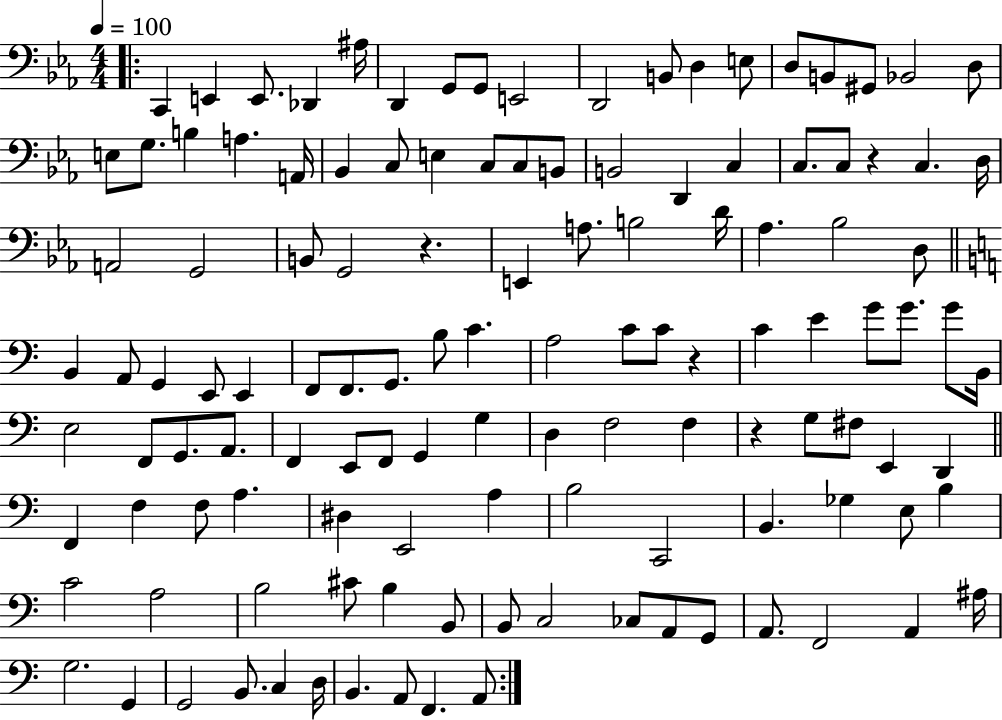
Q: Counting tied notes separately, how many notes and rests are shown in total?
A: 124